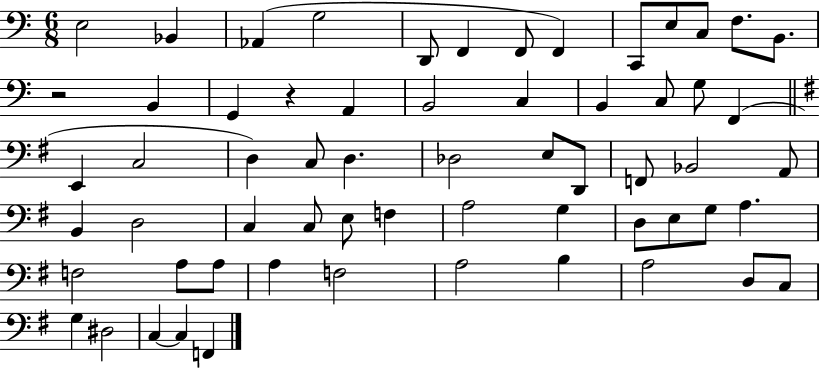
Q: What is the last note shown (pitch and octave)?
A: F2